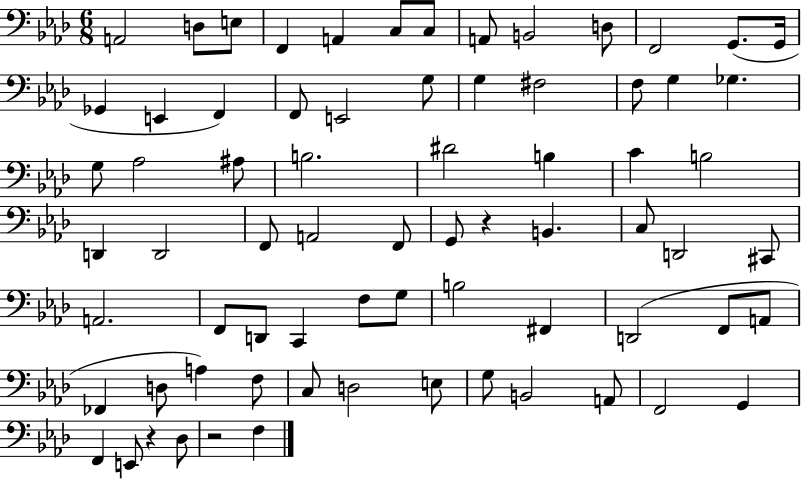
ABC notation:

X:1
T:
M:6/8
L:1/8
K:Ab clef=bass
=A,,4 =D, =E, | F,,2 =A,,2 C, C, | =A,, =B,,4 =D, | F,,4 (G,,3/2 G,,/2 |
_G,,2 =E,,2 F,,2) | F,, =E,,4 G, | G,2 ^F,4 | F, G,2 _G,3 |
G, A,4 ^A, | =B,6 | ^D4 =B,2 | C2 =B,4 |
=D,,2 =D,,4 | F,, =A,,4 F,, | G,, z2 =B,,3 | C, =D,,4 ^C,, |
=A,,6 | F,, =D,, C,,2 F, G, | =B,4 ^F,,2 | (=D,,4 F,, =A,, |
_F,,2 =D, =A,2) =F, | C, =D,4 =E, | G, =B,,4 =A,, | F,,4 G,,2 |
F,,2 =E,, z2 D, | z4 F,2 |]